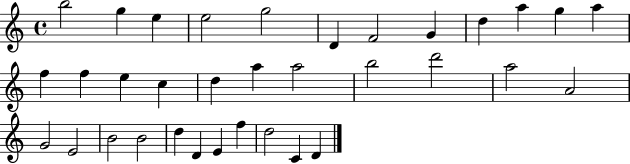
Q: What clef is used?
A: treble